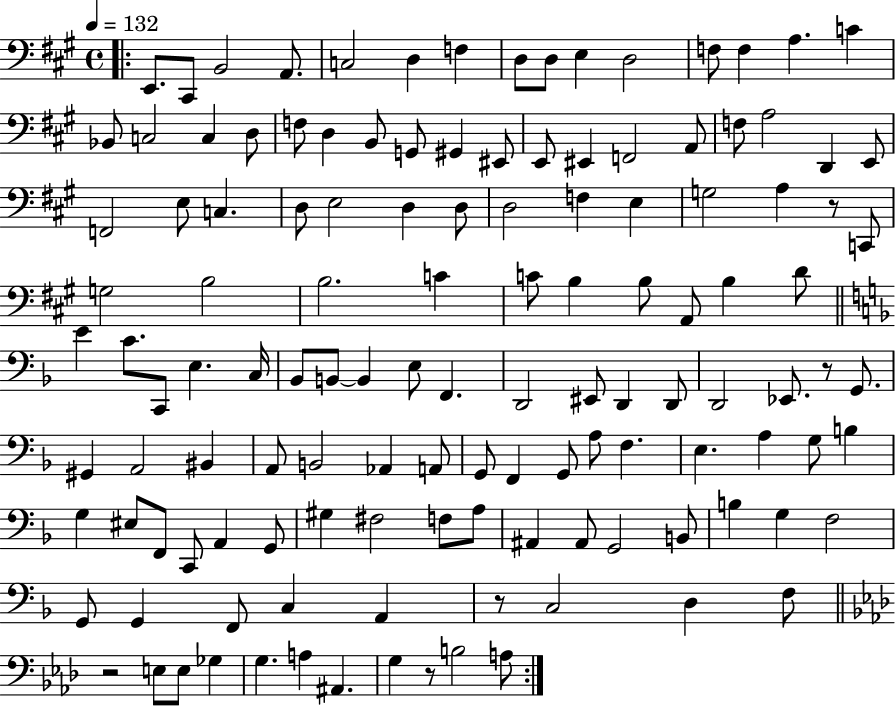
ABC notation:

X:1
T:
M:C
L:1/8
Q:1/4=132
K:A clef=bass
|: E,,3/2 C,, B,,4 A,,3/2 | =C,4 D,2 =F,2 | D, D, E,2 D,4 | =F, =F,2 A,3 =C2 |
_B,, =C,4 =C,2 D, | =F, D,2 B,, =G,, ^G,,2 ^E,, | E,, ^E,,2 =F,,4 A,, | =F, A,4 D,,2 E,, |
=F,,4 E, =C,3 | D, E,4 D,2 D, | D,4 =F,2 E,2 | =G,4 A,2 z =C,, |
=G,4 B,4 | B,6 =C2 | =C B,2 B, A,, B,2 D ||
K:F clef=bass
E2 C3/2 C,, E,3 C,/2 | B,, =B,,- =B,,2 E, F,,3 | D,,4 ^E,, D,,2 D,, | D,,4 _E,,3/2 z G,,3/2 |
^G,,2 A,,4 ^B,,2 | A,, =B,,4 _A,,2 =A,, | G,, F,,2 G,, A, F,3 | E,3 A,2 G, =B,2 |
G,2 ^E, F,, C,, A,,2 G,, | ^G,2 ^F,4 =F, A, | ^A,,2 ^A,, G,,4 =B,, | =B,2 G,2 F,4 |
G,, G,,2 F,, C,2 A,,2 | z C,4 D,2 F, ||
K:Ab clef=bass
z4 =E, =E, _G,2 | G,3 =A,2 ^A,,3 | G,2 z =B,4 =A, :|